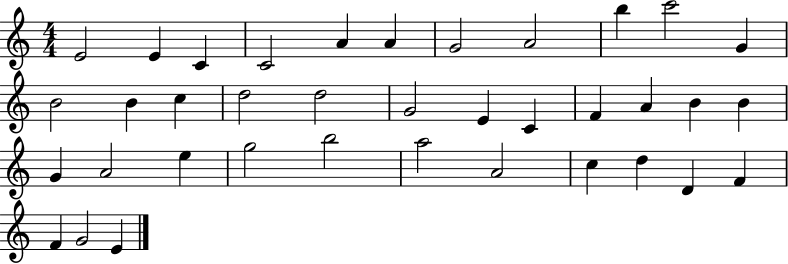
X:1
T:
M:4/4
L:1/8
K:C
E4 E2 C2 | C4 A2 A2 | G4 A4 | b2 c'4 G2 |
B4 B2 c2 | d4 d4 | G4 E2 C2 | F2 A2 B2 B2 |
G2 A4 e2 | g4 b4 | a4 A4 | c2 d2 D2 F2 |
F2 G4 E2 |]